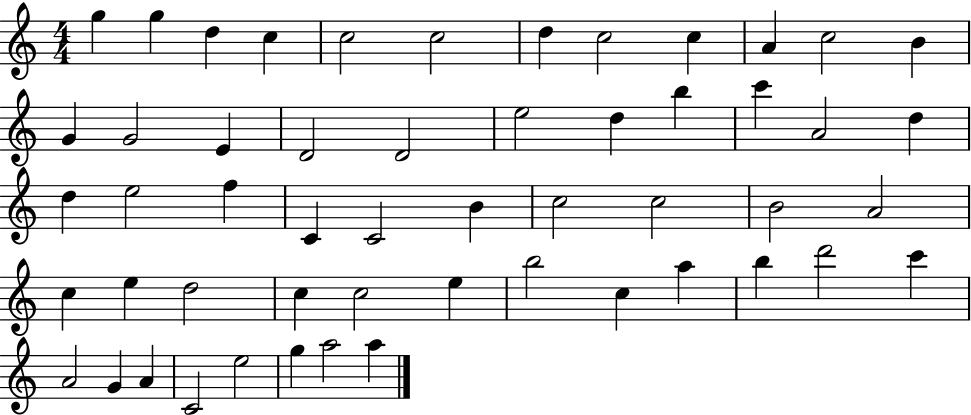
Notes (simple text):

G5/q G5/q D5/q C5/q C5/h C5/h D5/q C5/h C5/q A4/q C5/h B4/q G4/q G4/h E4/q D4/h D4/h E5/h D5/q B5/q C6/q A4/h D5/q D5/q E5/h F5/q C4/q C4/h B4/q C5/h C5/h B4/h A4/h C5/q E5/q D5/h C5/q C5/h E5/q B5/h C5/q A5/q B5/q D6/h C6/q A4/h G4/q A4/q C4/h E5/h G5/q A5/h A5/q